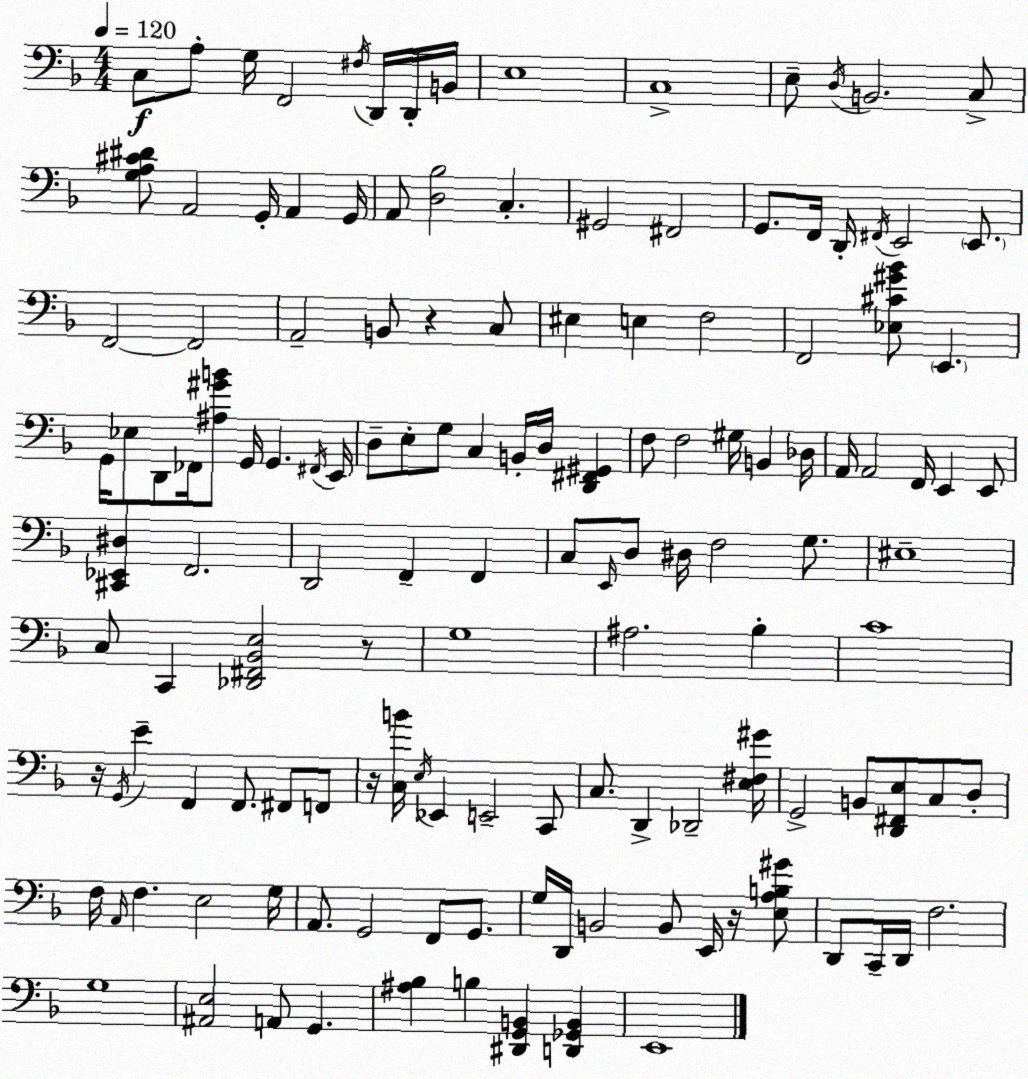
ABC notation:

X:1
T:
M:4/4
L:1/8
Q:1/4=120
K:F clef=bass
!f!C, .A, G,/2 F,,4 {/^F,/2} D,,/2 .D,,/2 =B,,/2 | E,8 | !accent!C,8 | !tenuto!E, {/D,/2} =B,,6 !accent!C, |
[G,A,^C^D] A,,4 .G,,/2 A,,2 G,,/2 | A,, [D,B,]4 .C,3 | ^G,,4 ^F,,4 | G,,3/2 F,,/2 .D,,/2 {/^F,,/2} E,,4 E,,3/2 |
F,,4- F,,4 | !tenuto!A,,4 =B,, z2 C, | ^E,2 =E,2 F,4 | F,,4 [_E,^C^GB] =E,,3 |
G,,/2 _E, D,, _F,,/2 [^A,^G=B] =G,,/2 =G,,3 {/^F,,/2} =E,,/2 | !tenuto!D, .E, G, C,2 .=B,,/2 D,/2 [D,,^F,,^G,,]2 | F, F,4 ^G,/2 =B,,2 _D,/2 | A,,/2 A,,4 F,,/2 E,,2 E,, |
[^C,,_E,,^D,]2 F,,6 | D,,4 !tenuto!F,,2 F,,2 | C, {E,,/2} D, ^D,/2 F,4 G,3/2 | !tenuto!^E,8 |
C, C,,2 [_D,,^F,,B,,E,]4 z | G,8 | ^A,6 .B,2 | C8 |
z/2 {/G,,/2} !tenuto!E2 F,,2 F,,3/2 ^F,, =F,, | z/2 [C,=B]/2 {/E,/2} _E,,2 !tenuto!=E,,4 C,, | C,3/2 !accent!D,,2 !tenuto!_D,,4 [E,^F,^G]/2 | !accent!G,,4 =B,, [D,,^F,,E,] C, .D, |
F,/2 {A,,/2} F,3 E,4 G,/2 | A,,3/2 G,,4 F,, G,,3/2 | G,/2 D,,/2 =B,,4 =B,, E,,/2 z/2 [E,A,=B,^G] | D,, !tenuto!C,,/2 D,,/2 F,6 |
G,8 | [^A,,E,]4 =A,, G,,3 | [^A,B,]2 =B,2 [^D,,G,,=B,,]2 [=D,,_G,,=B,,]2 | E,,8 |]